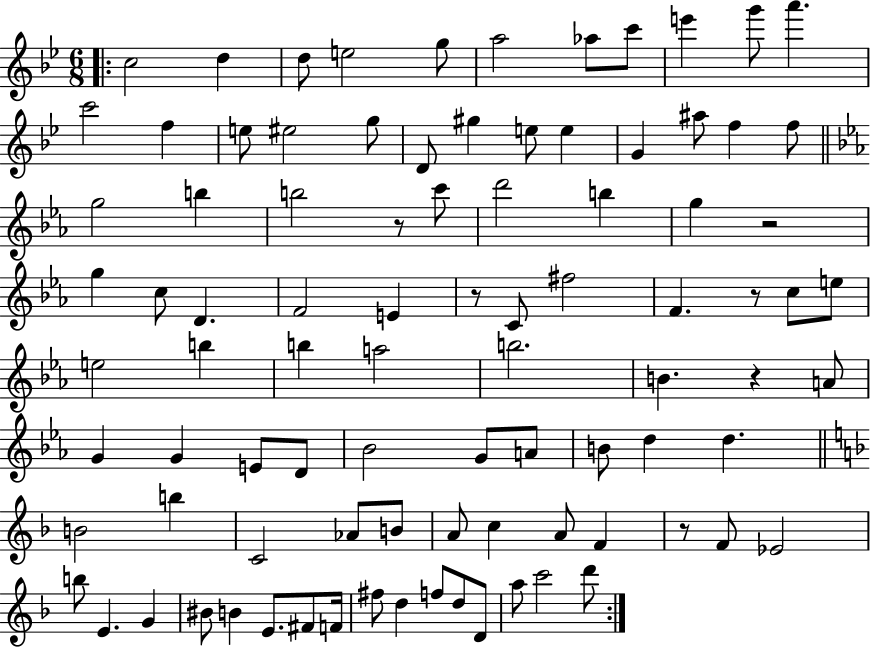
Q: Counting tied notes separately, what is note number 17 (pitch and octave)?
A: D4